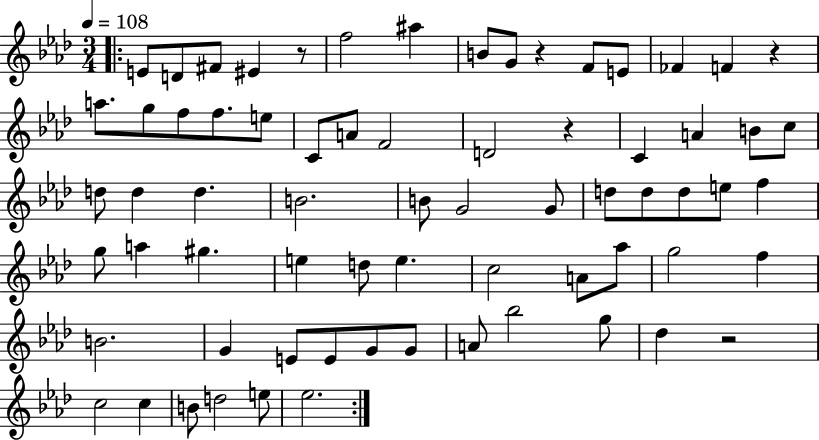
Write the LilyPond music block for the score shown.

{
  \clef treble
  \numericTimeSignature
  \time 3/4
  \key aes \major
  \tempo 4 = 108
  \repeat volta 2 { \bar ".|:" e'8 d'8 fis'8 eis'4 r8 | f''2 ais''4 | b'8 g'8 r4 f'8 e'8 | fes'4 f'4 r4 | \break a''8. g''8 f''8 f''8. e''8 | c'8 a'8 f'2 | d'2 r4 | c'4 a'4 b'8 c''8 | \break d''8 d''4 d''4. | b'2. | b'8 g'2 g'8 | d''8 d''8 d''8 e''8 f''4 | \break g''8 a''4 gis''4. | e''4 d''8 e''4. | c''2 a'8 aes''8 | g''2 f''4 | \break b'2. | g'4 e'8 e'8 g'8 g'8 | a'8 bes''2 g''8 | des''4 r2 | \break c''2 c''4 | b'8 d''2 e''8 | ees''2. | }
}